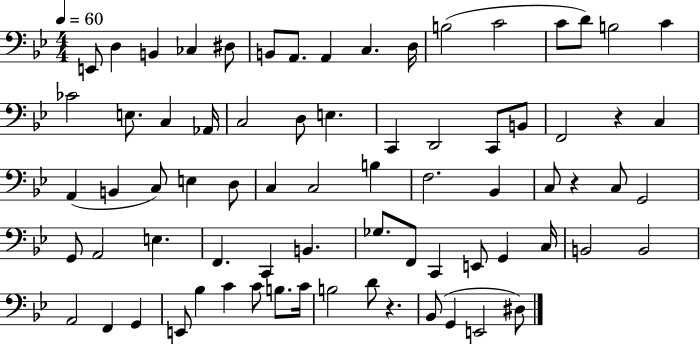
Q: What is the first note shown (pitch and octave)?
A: E2